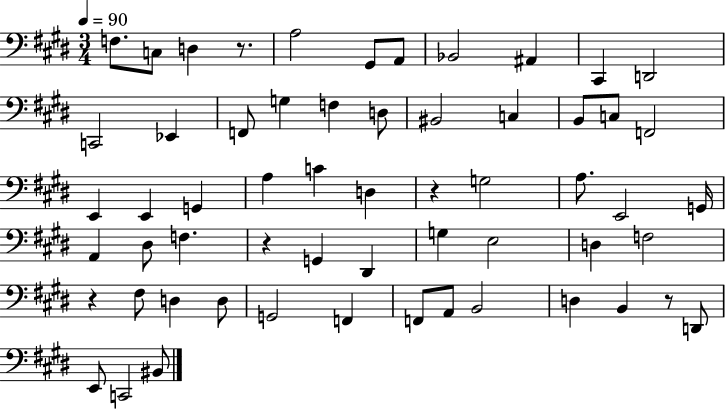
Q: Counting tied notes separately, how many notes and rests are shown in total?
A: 59